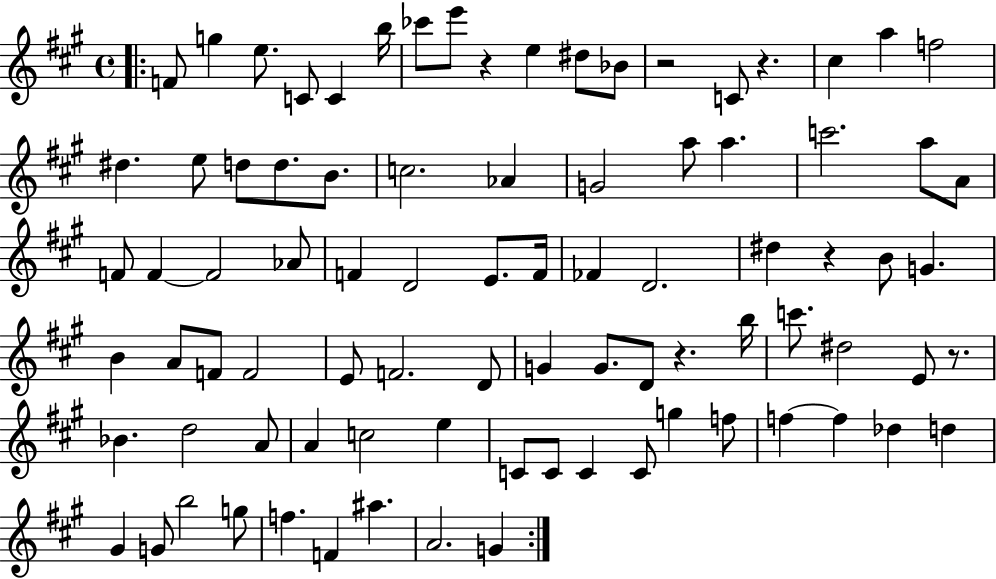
{
  \clef treble
  \time 4/4
  \defaultTimeSignature
  \key a \major
  \repeat volta 2 { \bar ".|:" f'8 g''4 e''8. c'8 c'4 b''16 | ces'''8 e'''8 r4 e''4 dis''8 bes'8 | r2 c'8 r4. | cis''4 a''4 f''2 | \break dis''4. e''8 d''8 d''8. b'8. | c''2. aes'4 | g'2 a''8 a''4. | c'''2. a''8 a'8 | \break f'8 f'4~ f'2 aes'8 | f'4 d'2 e'8. f'16 | fes'4 d'2. | dis''4 r4 b'8 g'4. | \break b'4 a'8 f'8 f'2 | e'8 f'2. d'8 | g'4 g'8. d'8 r4. b''16 | c'''8. dis''2 e'8 r8. | \break bes'4. d''2 a'8 | a'4 c''2 e''4 | c'8 c'8 c'4 c'8 g''4 f''8 | f''4~ f''4 des''4 d''4 | \break gis'4 g'8 b''2 g''8 | f''4. f'4 ais''4. | a'2. g'4 | }
}